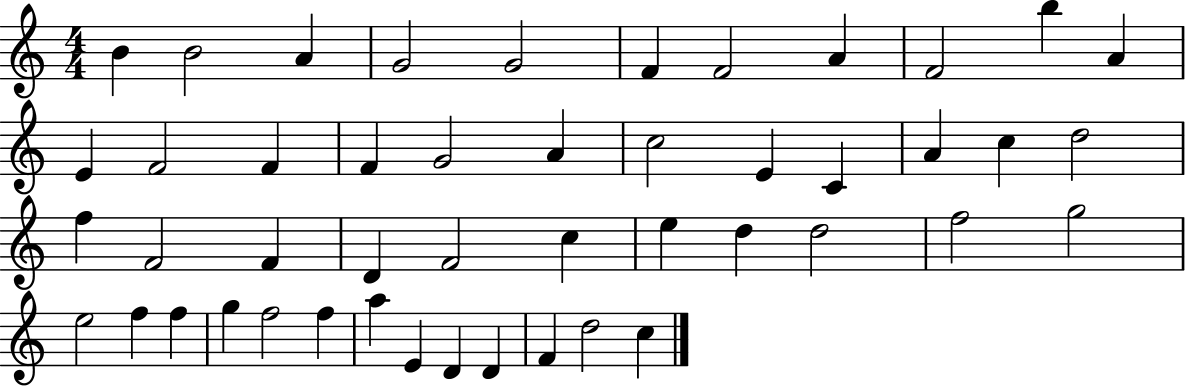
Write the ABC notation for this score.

X:1
T:
M:4/4
L:1/8
K:C
B2 B4 A2 | G4 G4 | F2 F4 A2 | F4 b2 A2 |
E2 F4 F2 | F2 G4 A2 | c4 E2 C2 | A2 c2 d4 |
f2 F4 F2 | D2 F4 c2 | e2 d2 d4 | f4 g4 |
e4 f2 f2 | g2 f4 f2 | a2 E2 D2 D2 | F2 d4 c2 |]